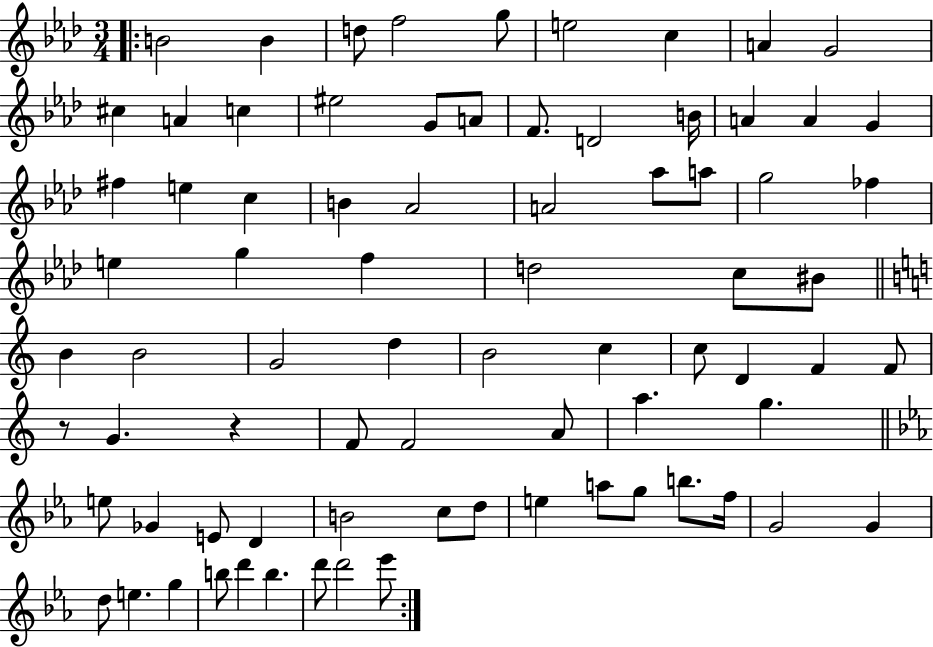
B4/h B4/q D5/e F5/h G5/e E5/h C5/q A4/q G4/h C#5/q A4/q C5/q E#5/h G4/e A4/e F4/e. D4/h B4/s A4/q A4/q G4/q F#5/q E5/q C5/q B4/q Ab4/h A4/h Ab5/e A5/e G5/h Fb5/q E5/q G5/q F5/q D5/h C5/e B#4/e B4/q B4/h G4/h D5/q B4/h C5/q C5/e D4/q F4/q F4/e R/e G4/q. R/q F4/e F4/h A4/e A5/q. G5/q. E5/e Gb4/q E4/e D4/q B4/h C5/e D5/e E5/q A5/e G5/e B5/e. F5/s G4/h G4/q D5/e E5/q. G5/q B5/e D6/q B5/q. D6/e D6/h Eb6/e